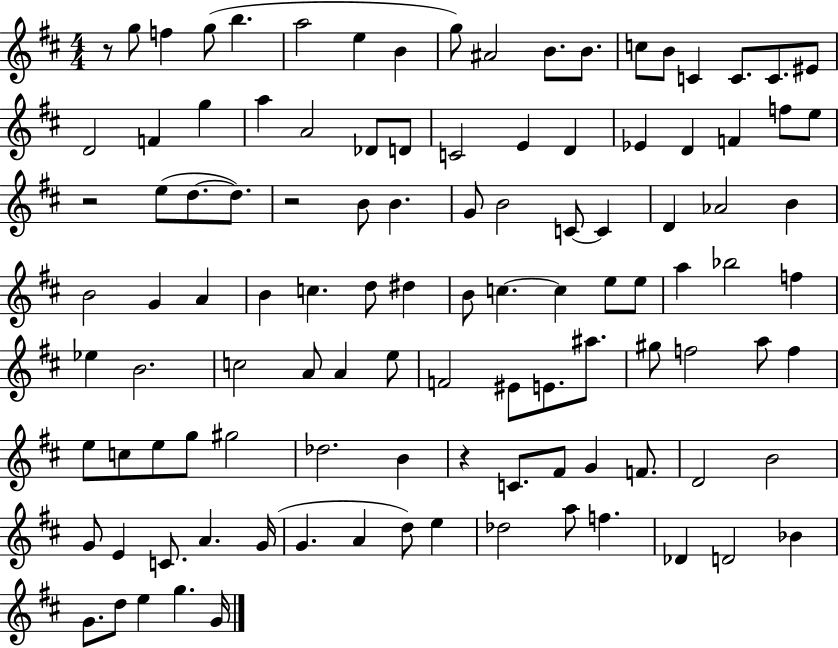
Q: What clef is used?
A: treble